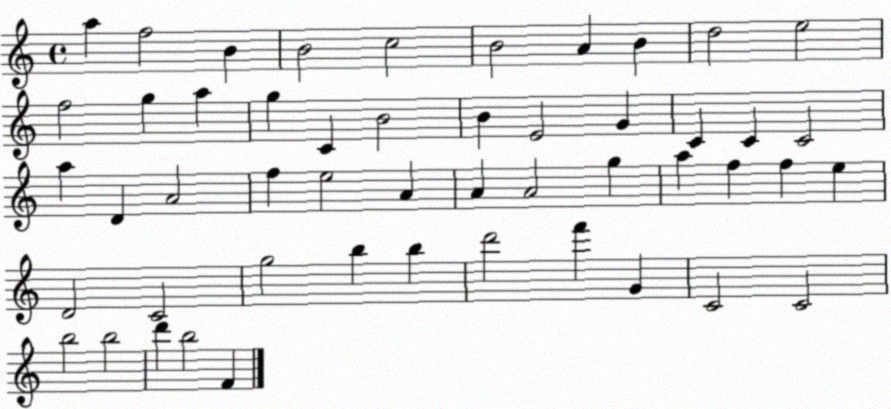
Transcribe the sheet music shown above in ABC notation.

X:1
T:
M:C
L:1/8
K:C
a2 f4 B2 | B4 c4 | B4 A2 B2 | d4 e4 |
f4 g2 a2 | g2 C2 B4 | B2 E4 G2 | C2 C2 C4 |
a2 D2 A4 | f2 e4 A2 | A2 A4 g2 | a2 f2 f2 e2 |
D4 C4 | g4 b2 b2 | d'4 f'2 G2 | C4 C4 |
b4 b4 | d'2 b4 F2 |]